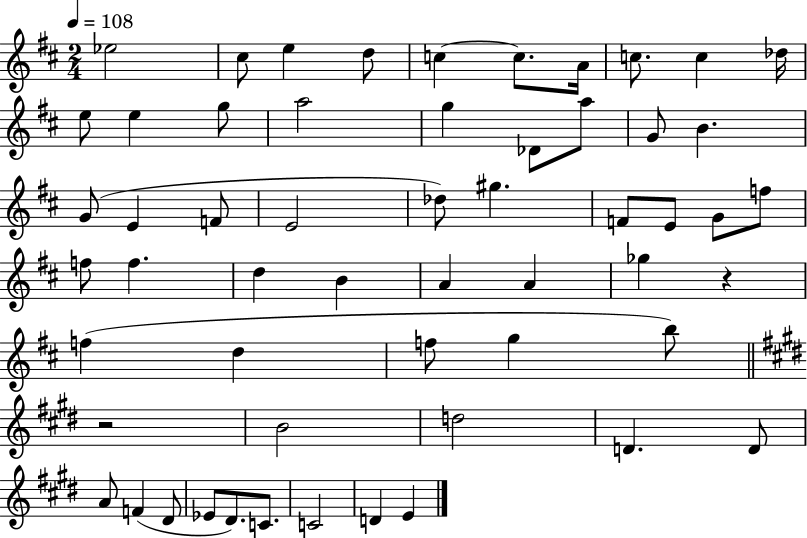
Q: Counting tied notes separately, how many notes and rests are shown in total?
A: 56